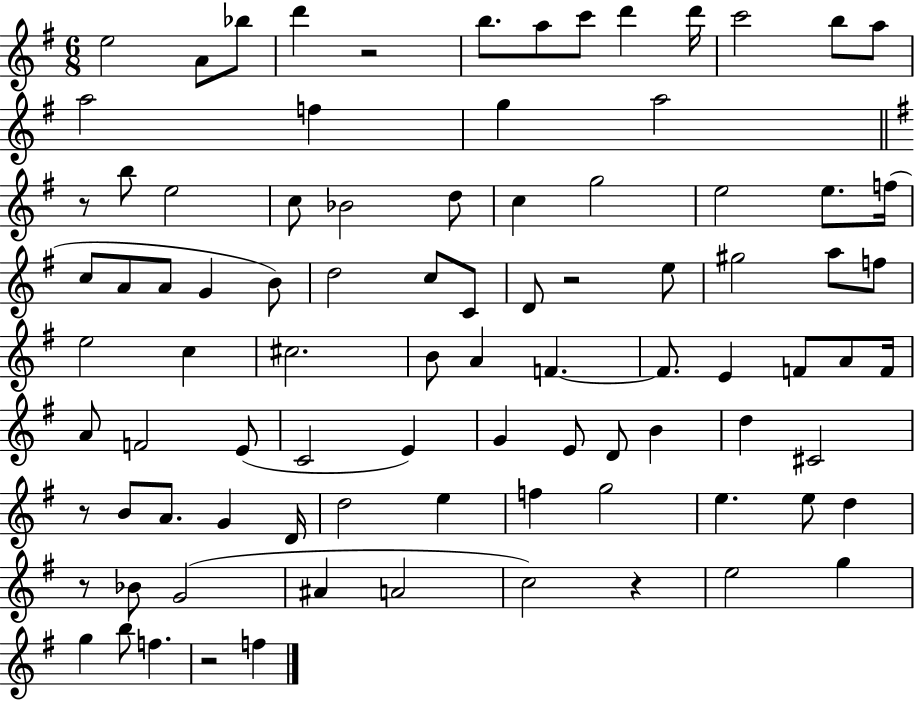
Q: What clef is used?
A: treble